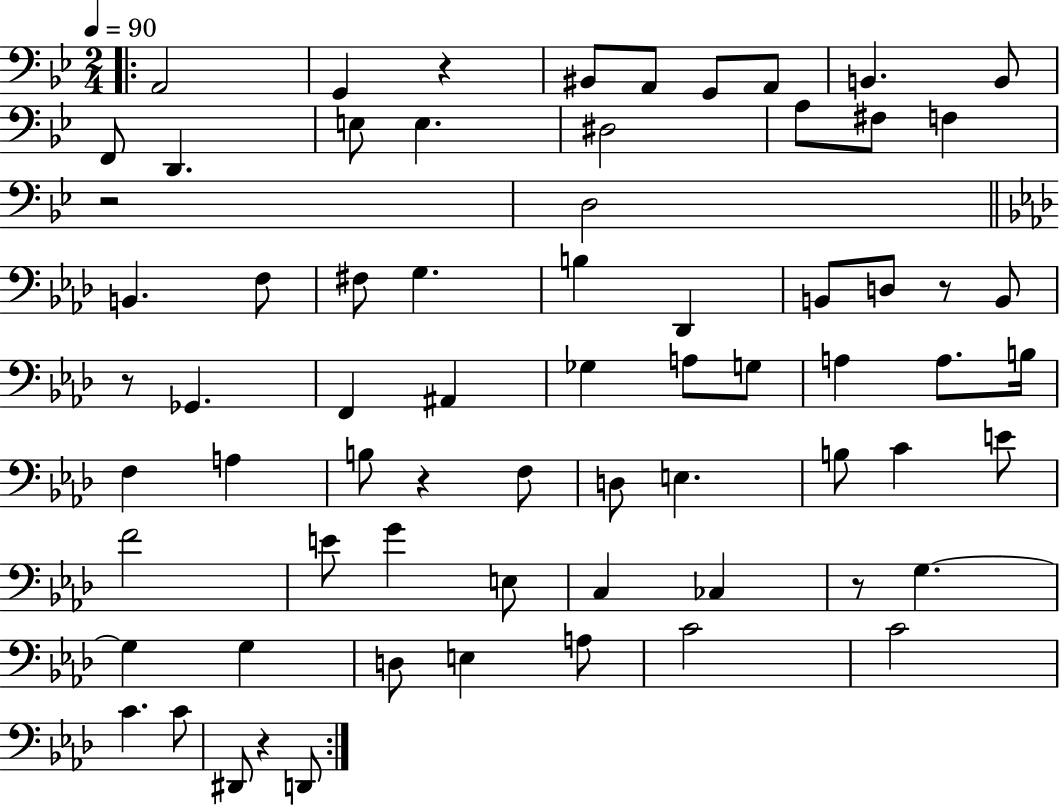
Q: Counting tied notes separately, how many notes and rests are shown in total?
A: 69